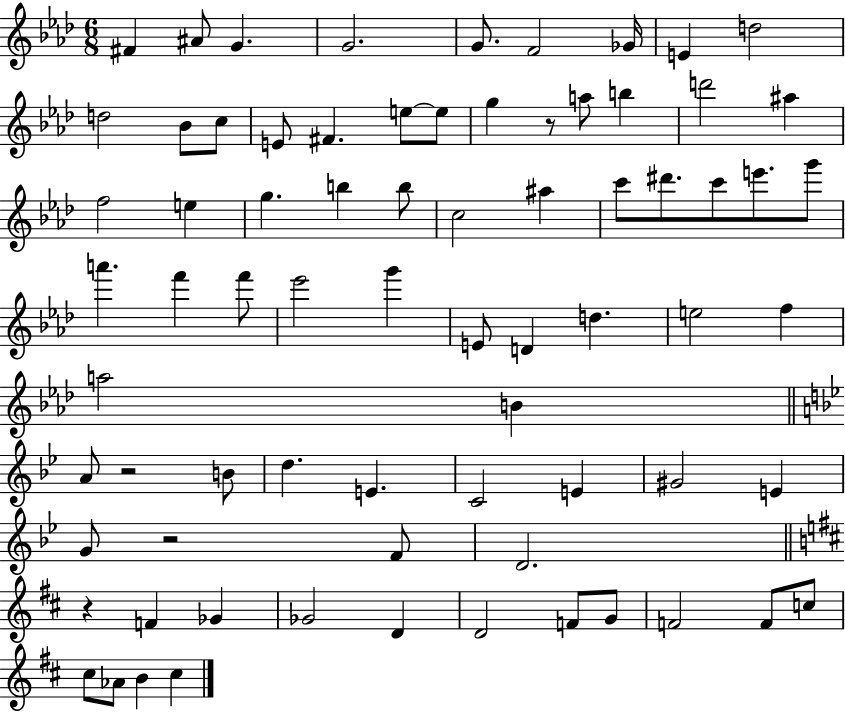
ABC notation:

X:1
T:
M:6/8
L:1/8
K:Ab
^F2 ^A G3 | G6 | G3/2 F4 _G/2 | =E2 =d4 |
=d4 B c | =E ^F3 =e- =e | g2 z =a =b2 | =d'4 ^a2 |
f4 =e2 | g3 =b2 =b | c4 ^a2 | c' ^d'3/2 c' =e'3/2 g' |
=a'3 f'2 f' | e'4 g'2 | =E =D2 =d3 | =e4 f2 |
=a4 =B2 ||
K:Bb
A z4 =B | d3 =E3 | C4 =E2 | ^G4 =E2 |
G z4 F | D6 ||
K:Bm
z2 =F2 _G2 | _G4 D2 | D4 =F G | =F4 =F =c |
c _A B2 c2 |]